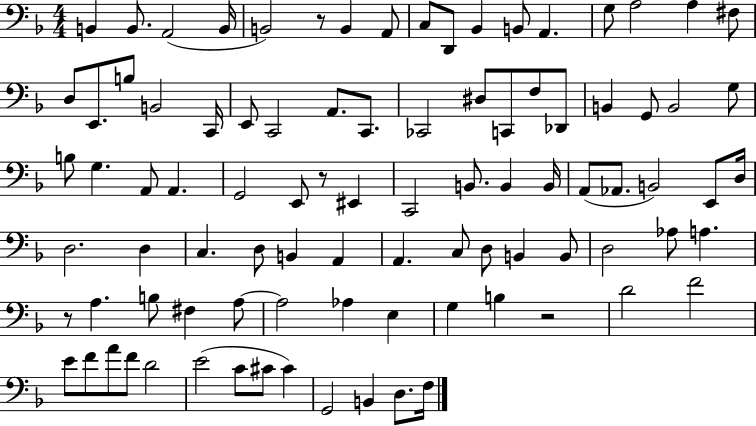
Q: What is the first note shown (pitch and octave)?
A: B2